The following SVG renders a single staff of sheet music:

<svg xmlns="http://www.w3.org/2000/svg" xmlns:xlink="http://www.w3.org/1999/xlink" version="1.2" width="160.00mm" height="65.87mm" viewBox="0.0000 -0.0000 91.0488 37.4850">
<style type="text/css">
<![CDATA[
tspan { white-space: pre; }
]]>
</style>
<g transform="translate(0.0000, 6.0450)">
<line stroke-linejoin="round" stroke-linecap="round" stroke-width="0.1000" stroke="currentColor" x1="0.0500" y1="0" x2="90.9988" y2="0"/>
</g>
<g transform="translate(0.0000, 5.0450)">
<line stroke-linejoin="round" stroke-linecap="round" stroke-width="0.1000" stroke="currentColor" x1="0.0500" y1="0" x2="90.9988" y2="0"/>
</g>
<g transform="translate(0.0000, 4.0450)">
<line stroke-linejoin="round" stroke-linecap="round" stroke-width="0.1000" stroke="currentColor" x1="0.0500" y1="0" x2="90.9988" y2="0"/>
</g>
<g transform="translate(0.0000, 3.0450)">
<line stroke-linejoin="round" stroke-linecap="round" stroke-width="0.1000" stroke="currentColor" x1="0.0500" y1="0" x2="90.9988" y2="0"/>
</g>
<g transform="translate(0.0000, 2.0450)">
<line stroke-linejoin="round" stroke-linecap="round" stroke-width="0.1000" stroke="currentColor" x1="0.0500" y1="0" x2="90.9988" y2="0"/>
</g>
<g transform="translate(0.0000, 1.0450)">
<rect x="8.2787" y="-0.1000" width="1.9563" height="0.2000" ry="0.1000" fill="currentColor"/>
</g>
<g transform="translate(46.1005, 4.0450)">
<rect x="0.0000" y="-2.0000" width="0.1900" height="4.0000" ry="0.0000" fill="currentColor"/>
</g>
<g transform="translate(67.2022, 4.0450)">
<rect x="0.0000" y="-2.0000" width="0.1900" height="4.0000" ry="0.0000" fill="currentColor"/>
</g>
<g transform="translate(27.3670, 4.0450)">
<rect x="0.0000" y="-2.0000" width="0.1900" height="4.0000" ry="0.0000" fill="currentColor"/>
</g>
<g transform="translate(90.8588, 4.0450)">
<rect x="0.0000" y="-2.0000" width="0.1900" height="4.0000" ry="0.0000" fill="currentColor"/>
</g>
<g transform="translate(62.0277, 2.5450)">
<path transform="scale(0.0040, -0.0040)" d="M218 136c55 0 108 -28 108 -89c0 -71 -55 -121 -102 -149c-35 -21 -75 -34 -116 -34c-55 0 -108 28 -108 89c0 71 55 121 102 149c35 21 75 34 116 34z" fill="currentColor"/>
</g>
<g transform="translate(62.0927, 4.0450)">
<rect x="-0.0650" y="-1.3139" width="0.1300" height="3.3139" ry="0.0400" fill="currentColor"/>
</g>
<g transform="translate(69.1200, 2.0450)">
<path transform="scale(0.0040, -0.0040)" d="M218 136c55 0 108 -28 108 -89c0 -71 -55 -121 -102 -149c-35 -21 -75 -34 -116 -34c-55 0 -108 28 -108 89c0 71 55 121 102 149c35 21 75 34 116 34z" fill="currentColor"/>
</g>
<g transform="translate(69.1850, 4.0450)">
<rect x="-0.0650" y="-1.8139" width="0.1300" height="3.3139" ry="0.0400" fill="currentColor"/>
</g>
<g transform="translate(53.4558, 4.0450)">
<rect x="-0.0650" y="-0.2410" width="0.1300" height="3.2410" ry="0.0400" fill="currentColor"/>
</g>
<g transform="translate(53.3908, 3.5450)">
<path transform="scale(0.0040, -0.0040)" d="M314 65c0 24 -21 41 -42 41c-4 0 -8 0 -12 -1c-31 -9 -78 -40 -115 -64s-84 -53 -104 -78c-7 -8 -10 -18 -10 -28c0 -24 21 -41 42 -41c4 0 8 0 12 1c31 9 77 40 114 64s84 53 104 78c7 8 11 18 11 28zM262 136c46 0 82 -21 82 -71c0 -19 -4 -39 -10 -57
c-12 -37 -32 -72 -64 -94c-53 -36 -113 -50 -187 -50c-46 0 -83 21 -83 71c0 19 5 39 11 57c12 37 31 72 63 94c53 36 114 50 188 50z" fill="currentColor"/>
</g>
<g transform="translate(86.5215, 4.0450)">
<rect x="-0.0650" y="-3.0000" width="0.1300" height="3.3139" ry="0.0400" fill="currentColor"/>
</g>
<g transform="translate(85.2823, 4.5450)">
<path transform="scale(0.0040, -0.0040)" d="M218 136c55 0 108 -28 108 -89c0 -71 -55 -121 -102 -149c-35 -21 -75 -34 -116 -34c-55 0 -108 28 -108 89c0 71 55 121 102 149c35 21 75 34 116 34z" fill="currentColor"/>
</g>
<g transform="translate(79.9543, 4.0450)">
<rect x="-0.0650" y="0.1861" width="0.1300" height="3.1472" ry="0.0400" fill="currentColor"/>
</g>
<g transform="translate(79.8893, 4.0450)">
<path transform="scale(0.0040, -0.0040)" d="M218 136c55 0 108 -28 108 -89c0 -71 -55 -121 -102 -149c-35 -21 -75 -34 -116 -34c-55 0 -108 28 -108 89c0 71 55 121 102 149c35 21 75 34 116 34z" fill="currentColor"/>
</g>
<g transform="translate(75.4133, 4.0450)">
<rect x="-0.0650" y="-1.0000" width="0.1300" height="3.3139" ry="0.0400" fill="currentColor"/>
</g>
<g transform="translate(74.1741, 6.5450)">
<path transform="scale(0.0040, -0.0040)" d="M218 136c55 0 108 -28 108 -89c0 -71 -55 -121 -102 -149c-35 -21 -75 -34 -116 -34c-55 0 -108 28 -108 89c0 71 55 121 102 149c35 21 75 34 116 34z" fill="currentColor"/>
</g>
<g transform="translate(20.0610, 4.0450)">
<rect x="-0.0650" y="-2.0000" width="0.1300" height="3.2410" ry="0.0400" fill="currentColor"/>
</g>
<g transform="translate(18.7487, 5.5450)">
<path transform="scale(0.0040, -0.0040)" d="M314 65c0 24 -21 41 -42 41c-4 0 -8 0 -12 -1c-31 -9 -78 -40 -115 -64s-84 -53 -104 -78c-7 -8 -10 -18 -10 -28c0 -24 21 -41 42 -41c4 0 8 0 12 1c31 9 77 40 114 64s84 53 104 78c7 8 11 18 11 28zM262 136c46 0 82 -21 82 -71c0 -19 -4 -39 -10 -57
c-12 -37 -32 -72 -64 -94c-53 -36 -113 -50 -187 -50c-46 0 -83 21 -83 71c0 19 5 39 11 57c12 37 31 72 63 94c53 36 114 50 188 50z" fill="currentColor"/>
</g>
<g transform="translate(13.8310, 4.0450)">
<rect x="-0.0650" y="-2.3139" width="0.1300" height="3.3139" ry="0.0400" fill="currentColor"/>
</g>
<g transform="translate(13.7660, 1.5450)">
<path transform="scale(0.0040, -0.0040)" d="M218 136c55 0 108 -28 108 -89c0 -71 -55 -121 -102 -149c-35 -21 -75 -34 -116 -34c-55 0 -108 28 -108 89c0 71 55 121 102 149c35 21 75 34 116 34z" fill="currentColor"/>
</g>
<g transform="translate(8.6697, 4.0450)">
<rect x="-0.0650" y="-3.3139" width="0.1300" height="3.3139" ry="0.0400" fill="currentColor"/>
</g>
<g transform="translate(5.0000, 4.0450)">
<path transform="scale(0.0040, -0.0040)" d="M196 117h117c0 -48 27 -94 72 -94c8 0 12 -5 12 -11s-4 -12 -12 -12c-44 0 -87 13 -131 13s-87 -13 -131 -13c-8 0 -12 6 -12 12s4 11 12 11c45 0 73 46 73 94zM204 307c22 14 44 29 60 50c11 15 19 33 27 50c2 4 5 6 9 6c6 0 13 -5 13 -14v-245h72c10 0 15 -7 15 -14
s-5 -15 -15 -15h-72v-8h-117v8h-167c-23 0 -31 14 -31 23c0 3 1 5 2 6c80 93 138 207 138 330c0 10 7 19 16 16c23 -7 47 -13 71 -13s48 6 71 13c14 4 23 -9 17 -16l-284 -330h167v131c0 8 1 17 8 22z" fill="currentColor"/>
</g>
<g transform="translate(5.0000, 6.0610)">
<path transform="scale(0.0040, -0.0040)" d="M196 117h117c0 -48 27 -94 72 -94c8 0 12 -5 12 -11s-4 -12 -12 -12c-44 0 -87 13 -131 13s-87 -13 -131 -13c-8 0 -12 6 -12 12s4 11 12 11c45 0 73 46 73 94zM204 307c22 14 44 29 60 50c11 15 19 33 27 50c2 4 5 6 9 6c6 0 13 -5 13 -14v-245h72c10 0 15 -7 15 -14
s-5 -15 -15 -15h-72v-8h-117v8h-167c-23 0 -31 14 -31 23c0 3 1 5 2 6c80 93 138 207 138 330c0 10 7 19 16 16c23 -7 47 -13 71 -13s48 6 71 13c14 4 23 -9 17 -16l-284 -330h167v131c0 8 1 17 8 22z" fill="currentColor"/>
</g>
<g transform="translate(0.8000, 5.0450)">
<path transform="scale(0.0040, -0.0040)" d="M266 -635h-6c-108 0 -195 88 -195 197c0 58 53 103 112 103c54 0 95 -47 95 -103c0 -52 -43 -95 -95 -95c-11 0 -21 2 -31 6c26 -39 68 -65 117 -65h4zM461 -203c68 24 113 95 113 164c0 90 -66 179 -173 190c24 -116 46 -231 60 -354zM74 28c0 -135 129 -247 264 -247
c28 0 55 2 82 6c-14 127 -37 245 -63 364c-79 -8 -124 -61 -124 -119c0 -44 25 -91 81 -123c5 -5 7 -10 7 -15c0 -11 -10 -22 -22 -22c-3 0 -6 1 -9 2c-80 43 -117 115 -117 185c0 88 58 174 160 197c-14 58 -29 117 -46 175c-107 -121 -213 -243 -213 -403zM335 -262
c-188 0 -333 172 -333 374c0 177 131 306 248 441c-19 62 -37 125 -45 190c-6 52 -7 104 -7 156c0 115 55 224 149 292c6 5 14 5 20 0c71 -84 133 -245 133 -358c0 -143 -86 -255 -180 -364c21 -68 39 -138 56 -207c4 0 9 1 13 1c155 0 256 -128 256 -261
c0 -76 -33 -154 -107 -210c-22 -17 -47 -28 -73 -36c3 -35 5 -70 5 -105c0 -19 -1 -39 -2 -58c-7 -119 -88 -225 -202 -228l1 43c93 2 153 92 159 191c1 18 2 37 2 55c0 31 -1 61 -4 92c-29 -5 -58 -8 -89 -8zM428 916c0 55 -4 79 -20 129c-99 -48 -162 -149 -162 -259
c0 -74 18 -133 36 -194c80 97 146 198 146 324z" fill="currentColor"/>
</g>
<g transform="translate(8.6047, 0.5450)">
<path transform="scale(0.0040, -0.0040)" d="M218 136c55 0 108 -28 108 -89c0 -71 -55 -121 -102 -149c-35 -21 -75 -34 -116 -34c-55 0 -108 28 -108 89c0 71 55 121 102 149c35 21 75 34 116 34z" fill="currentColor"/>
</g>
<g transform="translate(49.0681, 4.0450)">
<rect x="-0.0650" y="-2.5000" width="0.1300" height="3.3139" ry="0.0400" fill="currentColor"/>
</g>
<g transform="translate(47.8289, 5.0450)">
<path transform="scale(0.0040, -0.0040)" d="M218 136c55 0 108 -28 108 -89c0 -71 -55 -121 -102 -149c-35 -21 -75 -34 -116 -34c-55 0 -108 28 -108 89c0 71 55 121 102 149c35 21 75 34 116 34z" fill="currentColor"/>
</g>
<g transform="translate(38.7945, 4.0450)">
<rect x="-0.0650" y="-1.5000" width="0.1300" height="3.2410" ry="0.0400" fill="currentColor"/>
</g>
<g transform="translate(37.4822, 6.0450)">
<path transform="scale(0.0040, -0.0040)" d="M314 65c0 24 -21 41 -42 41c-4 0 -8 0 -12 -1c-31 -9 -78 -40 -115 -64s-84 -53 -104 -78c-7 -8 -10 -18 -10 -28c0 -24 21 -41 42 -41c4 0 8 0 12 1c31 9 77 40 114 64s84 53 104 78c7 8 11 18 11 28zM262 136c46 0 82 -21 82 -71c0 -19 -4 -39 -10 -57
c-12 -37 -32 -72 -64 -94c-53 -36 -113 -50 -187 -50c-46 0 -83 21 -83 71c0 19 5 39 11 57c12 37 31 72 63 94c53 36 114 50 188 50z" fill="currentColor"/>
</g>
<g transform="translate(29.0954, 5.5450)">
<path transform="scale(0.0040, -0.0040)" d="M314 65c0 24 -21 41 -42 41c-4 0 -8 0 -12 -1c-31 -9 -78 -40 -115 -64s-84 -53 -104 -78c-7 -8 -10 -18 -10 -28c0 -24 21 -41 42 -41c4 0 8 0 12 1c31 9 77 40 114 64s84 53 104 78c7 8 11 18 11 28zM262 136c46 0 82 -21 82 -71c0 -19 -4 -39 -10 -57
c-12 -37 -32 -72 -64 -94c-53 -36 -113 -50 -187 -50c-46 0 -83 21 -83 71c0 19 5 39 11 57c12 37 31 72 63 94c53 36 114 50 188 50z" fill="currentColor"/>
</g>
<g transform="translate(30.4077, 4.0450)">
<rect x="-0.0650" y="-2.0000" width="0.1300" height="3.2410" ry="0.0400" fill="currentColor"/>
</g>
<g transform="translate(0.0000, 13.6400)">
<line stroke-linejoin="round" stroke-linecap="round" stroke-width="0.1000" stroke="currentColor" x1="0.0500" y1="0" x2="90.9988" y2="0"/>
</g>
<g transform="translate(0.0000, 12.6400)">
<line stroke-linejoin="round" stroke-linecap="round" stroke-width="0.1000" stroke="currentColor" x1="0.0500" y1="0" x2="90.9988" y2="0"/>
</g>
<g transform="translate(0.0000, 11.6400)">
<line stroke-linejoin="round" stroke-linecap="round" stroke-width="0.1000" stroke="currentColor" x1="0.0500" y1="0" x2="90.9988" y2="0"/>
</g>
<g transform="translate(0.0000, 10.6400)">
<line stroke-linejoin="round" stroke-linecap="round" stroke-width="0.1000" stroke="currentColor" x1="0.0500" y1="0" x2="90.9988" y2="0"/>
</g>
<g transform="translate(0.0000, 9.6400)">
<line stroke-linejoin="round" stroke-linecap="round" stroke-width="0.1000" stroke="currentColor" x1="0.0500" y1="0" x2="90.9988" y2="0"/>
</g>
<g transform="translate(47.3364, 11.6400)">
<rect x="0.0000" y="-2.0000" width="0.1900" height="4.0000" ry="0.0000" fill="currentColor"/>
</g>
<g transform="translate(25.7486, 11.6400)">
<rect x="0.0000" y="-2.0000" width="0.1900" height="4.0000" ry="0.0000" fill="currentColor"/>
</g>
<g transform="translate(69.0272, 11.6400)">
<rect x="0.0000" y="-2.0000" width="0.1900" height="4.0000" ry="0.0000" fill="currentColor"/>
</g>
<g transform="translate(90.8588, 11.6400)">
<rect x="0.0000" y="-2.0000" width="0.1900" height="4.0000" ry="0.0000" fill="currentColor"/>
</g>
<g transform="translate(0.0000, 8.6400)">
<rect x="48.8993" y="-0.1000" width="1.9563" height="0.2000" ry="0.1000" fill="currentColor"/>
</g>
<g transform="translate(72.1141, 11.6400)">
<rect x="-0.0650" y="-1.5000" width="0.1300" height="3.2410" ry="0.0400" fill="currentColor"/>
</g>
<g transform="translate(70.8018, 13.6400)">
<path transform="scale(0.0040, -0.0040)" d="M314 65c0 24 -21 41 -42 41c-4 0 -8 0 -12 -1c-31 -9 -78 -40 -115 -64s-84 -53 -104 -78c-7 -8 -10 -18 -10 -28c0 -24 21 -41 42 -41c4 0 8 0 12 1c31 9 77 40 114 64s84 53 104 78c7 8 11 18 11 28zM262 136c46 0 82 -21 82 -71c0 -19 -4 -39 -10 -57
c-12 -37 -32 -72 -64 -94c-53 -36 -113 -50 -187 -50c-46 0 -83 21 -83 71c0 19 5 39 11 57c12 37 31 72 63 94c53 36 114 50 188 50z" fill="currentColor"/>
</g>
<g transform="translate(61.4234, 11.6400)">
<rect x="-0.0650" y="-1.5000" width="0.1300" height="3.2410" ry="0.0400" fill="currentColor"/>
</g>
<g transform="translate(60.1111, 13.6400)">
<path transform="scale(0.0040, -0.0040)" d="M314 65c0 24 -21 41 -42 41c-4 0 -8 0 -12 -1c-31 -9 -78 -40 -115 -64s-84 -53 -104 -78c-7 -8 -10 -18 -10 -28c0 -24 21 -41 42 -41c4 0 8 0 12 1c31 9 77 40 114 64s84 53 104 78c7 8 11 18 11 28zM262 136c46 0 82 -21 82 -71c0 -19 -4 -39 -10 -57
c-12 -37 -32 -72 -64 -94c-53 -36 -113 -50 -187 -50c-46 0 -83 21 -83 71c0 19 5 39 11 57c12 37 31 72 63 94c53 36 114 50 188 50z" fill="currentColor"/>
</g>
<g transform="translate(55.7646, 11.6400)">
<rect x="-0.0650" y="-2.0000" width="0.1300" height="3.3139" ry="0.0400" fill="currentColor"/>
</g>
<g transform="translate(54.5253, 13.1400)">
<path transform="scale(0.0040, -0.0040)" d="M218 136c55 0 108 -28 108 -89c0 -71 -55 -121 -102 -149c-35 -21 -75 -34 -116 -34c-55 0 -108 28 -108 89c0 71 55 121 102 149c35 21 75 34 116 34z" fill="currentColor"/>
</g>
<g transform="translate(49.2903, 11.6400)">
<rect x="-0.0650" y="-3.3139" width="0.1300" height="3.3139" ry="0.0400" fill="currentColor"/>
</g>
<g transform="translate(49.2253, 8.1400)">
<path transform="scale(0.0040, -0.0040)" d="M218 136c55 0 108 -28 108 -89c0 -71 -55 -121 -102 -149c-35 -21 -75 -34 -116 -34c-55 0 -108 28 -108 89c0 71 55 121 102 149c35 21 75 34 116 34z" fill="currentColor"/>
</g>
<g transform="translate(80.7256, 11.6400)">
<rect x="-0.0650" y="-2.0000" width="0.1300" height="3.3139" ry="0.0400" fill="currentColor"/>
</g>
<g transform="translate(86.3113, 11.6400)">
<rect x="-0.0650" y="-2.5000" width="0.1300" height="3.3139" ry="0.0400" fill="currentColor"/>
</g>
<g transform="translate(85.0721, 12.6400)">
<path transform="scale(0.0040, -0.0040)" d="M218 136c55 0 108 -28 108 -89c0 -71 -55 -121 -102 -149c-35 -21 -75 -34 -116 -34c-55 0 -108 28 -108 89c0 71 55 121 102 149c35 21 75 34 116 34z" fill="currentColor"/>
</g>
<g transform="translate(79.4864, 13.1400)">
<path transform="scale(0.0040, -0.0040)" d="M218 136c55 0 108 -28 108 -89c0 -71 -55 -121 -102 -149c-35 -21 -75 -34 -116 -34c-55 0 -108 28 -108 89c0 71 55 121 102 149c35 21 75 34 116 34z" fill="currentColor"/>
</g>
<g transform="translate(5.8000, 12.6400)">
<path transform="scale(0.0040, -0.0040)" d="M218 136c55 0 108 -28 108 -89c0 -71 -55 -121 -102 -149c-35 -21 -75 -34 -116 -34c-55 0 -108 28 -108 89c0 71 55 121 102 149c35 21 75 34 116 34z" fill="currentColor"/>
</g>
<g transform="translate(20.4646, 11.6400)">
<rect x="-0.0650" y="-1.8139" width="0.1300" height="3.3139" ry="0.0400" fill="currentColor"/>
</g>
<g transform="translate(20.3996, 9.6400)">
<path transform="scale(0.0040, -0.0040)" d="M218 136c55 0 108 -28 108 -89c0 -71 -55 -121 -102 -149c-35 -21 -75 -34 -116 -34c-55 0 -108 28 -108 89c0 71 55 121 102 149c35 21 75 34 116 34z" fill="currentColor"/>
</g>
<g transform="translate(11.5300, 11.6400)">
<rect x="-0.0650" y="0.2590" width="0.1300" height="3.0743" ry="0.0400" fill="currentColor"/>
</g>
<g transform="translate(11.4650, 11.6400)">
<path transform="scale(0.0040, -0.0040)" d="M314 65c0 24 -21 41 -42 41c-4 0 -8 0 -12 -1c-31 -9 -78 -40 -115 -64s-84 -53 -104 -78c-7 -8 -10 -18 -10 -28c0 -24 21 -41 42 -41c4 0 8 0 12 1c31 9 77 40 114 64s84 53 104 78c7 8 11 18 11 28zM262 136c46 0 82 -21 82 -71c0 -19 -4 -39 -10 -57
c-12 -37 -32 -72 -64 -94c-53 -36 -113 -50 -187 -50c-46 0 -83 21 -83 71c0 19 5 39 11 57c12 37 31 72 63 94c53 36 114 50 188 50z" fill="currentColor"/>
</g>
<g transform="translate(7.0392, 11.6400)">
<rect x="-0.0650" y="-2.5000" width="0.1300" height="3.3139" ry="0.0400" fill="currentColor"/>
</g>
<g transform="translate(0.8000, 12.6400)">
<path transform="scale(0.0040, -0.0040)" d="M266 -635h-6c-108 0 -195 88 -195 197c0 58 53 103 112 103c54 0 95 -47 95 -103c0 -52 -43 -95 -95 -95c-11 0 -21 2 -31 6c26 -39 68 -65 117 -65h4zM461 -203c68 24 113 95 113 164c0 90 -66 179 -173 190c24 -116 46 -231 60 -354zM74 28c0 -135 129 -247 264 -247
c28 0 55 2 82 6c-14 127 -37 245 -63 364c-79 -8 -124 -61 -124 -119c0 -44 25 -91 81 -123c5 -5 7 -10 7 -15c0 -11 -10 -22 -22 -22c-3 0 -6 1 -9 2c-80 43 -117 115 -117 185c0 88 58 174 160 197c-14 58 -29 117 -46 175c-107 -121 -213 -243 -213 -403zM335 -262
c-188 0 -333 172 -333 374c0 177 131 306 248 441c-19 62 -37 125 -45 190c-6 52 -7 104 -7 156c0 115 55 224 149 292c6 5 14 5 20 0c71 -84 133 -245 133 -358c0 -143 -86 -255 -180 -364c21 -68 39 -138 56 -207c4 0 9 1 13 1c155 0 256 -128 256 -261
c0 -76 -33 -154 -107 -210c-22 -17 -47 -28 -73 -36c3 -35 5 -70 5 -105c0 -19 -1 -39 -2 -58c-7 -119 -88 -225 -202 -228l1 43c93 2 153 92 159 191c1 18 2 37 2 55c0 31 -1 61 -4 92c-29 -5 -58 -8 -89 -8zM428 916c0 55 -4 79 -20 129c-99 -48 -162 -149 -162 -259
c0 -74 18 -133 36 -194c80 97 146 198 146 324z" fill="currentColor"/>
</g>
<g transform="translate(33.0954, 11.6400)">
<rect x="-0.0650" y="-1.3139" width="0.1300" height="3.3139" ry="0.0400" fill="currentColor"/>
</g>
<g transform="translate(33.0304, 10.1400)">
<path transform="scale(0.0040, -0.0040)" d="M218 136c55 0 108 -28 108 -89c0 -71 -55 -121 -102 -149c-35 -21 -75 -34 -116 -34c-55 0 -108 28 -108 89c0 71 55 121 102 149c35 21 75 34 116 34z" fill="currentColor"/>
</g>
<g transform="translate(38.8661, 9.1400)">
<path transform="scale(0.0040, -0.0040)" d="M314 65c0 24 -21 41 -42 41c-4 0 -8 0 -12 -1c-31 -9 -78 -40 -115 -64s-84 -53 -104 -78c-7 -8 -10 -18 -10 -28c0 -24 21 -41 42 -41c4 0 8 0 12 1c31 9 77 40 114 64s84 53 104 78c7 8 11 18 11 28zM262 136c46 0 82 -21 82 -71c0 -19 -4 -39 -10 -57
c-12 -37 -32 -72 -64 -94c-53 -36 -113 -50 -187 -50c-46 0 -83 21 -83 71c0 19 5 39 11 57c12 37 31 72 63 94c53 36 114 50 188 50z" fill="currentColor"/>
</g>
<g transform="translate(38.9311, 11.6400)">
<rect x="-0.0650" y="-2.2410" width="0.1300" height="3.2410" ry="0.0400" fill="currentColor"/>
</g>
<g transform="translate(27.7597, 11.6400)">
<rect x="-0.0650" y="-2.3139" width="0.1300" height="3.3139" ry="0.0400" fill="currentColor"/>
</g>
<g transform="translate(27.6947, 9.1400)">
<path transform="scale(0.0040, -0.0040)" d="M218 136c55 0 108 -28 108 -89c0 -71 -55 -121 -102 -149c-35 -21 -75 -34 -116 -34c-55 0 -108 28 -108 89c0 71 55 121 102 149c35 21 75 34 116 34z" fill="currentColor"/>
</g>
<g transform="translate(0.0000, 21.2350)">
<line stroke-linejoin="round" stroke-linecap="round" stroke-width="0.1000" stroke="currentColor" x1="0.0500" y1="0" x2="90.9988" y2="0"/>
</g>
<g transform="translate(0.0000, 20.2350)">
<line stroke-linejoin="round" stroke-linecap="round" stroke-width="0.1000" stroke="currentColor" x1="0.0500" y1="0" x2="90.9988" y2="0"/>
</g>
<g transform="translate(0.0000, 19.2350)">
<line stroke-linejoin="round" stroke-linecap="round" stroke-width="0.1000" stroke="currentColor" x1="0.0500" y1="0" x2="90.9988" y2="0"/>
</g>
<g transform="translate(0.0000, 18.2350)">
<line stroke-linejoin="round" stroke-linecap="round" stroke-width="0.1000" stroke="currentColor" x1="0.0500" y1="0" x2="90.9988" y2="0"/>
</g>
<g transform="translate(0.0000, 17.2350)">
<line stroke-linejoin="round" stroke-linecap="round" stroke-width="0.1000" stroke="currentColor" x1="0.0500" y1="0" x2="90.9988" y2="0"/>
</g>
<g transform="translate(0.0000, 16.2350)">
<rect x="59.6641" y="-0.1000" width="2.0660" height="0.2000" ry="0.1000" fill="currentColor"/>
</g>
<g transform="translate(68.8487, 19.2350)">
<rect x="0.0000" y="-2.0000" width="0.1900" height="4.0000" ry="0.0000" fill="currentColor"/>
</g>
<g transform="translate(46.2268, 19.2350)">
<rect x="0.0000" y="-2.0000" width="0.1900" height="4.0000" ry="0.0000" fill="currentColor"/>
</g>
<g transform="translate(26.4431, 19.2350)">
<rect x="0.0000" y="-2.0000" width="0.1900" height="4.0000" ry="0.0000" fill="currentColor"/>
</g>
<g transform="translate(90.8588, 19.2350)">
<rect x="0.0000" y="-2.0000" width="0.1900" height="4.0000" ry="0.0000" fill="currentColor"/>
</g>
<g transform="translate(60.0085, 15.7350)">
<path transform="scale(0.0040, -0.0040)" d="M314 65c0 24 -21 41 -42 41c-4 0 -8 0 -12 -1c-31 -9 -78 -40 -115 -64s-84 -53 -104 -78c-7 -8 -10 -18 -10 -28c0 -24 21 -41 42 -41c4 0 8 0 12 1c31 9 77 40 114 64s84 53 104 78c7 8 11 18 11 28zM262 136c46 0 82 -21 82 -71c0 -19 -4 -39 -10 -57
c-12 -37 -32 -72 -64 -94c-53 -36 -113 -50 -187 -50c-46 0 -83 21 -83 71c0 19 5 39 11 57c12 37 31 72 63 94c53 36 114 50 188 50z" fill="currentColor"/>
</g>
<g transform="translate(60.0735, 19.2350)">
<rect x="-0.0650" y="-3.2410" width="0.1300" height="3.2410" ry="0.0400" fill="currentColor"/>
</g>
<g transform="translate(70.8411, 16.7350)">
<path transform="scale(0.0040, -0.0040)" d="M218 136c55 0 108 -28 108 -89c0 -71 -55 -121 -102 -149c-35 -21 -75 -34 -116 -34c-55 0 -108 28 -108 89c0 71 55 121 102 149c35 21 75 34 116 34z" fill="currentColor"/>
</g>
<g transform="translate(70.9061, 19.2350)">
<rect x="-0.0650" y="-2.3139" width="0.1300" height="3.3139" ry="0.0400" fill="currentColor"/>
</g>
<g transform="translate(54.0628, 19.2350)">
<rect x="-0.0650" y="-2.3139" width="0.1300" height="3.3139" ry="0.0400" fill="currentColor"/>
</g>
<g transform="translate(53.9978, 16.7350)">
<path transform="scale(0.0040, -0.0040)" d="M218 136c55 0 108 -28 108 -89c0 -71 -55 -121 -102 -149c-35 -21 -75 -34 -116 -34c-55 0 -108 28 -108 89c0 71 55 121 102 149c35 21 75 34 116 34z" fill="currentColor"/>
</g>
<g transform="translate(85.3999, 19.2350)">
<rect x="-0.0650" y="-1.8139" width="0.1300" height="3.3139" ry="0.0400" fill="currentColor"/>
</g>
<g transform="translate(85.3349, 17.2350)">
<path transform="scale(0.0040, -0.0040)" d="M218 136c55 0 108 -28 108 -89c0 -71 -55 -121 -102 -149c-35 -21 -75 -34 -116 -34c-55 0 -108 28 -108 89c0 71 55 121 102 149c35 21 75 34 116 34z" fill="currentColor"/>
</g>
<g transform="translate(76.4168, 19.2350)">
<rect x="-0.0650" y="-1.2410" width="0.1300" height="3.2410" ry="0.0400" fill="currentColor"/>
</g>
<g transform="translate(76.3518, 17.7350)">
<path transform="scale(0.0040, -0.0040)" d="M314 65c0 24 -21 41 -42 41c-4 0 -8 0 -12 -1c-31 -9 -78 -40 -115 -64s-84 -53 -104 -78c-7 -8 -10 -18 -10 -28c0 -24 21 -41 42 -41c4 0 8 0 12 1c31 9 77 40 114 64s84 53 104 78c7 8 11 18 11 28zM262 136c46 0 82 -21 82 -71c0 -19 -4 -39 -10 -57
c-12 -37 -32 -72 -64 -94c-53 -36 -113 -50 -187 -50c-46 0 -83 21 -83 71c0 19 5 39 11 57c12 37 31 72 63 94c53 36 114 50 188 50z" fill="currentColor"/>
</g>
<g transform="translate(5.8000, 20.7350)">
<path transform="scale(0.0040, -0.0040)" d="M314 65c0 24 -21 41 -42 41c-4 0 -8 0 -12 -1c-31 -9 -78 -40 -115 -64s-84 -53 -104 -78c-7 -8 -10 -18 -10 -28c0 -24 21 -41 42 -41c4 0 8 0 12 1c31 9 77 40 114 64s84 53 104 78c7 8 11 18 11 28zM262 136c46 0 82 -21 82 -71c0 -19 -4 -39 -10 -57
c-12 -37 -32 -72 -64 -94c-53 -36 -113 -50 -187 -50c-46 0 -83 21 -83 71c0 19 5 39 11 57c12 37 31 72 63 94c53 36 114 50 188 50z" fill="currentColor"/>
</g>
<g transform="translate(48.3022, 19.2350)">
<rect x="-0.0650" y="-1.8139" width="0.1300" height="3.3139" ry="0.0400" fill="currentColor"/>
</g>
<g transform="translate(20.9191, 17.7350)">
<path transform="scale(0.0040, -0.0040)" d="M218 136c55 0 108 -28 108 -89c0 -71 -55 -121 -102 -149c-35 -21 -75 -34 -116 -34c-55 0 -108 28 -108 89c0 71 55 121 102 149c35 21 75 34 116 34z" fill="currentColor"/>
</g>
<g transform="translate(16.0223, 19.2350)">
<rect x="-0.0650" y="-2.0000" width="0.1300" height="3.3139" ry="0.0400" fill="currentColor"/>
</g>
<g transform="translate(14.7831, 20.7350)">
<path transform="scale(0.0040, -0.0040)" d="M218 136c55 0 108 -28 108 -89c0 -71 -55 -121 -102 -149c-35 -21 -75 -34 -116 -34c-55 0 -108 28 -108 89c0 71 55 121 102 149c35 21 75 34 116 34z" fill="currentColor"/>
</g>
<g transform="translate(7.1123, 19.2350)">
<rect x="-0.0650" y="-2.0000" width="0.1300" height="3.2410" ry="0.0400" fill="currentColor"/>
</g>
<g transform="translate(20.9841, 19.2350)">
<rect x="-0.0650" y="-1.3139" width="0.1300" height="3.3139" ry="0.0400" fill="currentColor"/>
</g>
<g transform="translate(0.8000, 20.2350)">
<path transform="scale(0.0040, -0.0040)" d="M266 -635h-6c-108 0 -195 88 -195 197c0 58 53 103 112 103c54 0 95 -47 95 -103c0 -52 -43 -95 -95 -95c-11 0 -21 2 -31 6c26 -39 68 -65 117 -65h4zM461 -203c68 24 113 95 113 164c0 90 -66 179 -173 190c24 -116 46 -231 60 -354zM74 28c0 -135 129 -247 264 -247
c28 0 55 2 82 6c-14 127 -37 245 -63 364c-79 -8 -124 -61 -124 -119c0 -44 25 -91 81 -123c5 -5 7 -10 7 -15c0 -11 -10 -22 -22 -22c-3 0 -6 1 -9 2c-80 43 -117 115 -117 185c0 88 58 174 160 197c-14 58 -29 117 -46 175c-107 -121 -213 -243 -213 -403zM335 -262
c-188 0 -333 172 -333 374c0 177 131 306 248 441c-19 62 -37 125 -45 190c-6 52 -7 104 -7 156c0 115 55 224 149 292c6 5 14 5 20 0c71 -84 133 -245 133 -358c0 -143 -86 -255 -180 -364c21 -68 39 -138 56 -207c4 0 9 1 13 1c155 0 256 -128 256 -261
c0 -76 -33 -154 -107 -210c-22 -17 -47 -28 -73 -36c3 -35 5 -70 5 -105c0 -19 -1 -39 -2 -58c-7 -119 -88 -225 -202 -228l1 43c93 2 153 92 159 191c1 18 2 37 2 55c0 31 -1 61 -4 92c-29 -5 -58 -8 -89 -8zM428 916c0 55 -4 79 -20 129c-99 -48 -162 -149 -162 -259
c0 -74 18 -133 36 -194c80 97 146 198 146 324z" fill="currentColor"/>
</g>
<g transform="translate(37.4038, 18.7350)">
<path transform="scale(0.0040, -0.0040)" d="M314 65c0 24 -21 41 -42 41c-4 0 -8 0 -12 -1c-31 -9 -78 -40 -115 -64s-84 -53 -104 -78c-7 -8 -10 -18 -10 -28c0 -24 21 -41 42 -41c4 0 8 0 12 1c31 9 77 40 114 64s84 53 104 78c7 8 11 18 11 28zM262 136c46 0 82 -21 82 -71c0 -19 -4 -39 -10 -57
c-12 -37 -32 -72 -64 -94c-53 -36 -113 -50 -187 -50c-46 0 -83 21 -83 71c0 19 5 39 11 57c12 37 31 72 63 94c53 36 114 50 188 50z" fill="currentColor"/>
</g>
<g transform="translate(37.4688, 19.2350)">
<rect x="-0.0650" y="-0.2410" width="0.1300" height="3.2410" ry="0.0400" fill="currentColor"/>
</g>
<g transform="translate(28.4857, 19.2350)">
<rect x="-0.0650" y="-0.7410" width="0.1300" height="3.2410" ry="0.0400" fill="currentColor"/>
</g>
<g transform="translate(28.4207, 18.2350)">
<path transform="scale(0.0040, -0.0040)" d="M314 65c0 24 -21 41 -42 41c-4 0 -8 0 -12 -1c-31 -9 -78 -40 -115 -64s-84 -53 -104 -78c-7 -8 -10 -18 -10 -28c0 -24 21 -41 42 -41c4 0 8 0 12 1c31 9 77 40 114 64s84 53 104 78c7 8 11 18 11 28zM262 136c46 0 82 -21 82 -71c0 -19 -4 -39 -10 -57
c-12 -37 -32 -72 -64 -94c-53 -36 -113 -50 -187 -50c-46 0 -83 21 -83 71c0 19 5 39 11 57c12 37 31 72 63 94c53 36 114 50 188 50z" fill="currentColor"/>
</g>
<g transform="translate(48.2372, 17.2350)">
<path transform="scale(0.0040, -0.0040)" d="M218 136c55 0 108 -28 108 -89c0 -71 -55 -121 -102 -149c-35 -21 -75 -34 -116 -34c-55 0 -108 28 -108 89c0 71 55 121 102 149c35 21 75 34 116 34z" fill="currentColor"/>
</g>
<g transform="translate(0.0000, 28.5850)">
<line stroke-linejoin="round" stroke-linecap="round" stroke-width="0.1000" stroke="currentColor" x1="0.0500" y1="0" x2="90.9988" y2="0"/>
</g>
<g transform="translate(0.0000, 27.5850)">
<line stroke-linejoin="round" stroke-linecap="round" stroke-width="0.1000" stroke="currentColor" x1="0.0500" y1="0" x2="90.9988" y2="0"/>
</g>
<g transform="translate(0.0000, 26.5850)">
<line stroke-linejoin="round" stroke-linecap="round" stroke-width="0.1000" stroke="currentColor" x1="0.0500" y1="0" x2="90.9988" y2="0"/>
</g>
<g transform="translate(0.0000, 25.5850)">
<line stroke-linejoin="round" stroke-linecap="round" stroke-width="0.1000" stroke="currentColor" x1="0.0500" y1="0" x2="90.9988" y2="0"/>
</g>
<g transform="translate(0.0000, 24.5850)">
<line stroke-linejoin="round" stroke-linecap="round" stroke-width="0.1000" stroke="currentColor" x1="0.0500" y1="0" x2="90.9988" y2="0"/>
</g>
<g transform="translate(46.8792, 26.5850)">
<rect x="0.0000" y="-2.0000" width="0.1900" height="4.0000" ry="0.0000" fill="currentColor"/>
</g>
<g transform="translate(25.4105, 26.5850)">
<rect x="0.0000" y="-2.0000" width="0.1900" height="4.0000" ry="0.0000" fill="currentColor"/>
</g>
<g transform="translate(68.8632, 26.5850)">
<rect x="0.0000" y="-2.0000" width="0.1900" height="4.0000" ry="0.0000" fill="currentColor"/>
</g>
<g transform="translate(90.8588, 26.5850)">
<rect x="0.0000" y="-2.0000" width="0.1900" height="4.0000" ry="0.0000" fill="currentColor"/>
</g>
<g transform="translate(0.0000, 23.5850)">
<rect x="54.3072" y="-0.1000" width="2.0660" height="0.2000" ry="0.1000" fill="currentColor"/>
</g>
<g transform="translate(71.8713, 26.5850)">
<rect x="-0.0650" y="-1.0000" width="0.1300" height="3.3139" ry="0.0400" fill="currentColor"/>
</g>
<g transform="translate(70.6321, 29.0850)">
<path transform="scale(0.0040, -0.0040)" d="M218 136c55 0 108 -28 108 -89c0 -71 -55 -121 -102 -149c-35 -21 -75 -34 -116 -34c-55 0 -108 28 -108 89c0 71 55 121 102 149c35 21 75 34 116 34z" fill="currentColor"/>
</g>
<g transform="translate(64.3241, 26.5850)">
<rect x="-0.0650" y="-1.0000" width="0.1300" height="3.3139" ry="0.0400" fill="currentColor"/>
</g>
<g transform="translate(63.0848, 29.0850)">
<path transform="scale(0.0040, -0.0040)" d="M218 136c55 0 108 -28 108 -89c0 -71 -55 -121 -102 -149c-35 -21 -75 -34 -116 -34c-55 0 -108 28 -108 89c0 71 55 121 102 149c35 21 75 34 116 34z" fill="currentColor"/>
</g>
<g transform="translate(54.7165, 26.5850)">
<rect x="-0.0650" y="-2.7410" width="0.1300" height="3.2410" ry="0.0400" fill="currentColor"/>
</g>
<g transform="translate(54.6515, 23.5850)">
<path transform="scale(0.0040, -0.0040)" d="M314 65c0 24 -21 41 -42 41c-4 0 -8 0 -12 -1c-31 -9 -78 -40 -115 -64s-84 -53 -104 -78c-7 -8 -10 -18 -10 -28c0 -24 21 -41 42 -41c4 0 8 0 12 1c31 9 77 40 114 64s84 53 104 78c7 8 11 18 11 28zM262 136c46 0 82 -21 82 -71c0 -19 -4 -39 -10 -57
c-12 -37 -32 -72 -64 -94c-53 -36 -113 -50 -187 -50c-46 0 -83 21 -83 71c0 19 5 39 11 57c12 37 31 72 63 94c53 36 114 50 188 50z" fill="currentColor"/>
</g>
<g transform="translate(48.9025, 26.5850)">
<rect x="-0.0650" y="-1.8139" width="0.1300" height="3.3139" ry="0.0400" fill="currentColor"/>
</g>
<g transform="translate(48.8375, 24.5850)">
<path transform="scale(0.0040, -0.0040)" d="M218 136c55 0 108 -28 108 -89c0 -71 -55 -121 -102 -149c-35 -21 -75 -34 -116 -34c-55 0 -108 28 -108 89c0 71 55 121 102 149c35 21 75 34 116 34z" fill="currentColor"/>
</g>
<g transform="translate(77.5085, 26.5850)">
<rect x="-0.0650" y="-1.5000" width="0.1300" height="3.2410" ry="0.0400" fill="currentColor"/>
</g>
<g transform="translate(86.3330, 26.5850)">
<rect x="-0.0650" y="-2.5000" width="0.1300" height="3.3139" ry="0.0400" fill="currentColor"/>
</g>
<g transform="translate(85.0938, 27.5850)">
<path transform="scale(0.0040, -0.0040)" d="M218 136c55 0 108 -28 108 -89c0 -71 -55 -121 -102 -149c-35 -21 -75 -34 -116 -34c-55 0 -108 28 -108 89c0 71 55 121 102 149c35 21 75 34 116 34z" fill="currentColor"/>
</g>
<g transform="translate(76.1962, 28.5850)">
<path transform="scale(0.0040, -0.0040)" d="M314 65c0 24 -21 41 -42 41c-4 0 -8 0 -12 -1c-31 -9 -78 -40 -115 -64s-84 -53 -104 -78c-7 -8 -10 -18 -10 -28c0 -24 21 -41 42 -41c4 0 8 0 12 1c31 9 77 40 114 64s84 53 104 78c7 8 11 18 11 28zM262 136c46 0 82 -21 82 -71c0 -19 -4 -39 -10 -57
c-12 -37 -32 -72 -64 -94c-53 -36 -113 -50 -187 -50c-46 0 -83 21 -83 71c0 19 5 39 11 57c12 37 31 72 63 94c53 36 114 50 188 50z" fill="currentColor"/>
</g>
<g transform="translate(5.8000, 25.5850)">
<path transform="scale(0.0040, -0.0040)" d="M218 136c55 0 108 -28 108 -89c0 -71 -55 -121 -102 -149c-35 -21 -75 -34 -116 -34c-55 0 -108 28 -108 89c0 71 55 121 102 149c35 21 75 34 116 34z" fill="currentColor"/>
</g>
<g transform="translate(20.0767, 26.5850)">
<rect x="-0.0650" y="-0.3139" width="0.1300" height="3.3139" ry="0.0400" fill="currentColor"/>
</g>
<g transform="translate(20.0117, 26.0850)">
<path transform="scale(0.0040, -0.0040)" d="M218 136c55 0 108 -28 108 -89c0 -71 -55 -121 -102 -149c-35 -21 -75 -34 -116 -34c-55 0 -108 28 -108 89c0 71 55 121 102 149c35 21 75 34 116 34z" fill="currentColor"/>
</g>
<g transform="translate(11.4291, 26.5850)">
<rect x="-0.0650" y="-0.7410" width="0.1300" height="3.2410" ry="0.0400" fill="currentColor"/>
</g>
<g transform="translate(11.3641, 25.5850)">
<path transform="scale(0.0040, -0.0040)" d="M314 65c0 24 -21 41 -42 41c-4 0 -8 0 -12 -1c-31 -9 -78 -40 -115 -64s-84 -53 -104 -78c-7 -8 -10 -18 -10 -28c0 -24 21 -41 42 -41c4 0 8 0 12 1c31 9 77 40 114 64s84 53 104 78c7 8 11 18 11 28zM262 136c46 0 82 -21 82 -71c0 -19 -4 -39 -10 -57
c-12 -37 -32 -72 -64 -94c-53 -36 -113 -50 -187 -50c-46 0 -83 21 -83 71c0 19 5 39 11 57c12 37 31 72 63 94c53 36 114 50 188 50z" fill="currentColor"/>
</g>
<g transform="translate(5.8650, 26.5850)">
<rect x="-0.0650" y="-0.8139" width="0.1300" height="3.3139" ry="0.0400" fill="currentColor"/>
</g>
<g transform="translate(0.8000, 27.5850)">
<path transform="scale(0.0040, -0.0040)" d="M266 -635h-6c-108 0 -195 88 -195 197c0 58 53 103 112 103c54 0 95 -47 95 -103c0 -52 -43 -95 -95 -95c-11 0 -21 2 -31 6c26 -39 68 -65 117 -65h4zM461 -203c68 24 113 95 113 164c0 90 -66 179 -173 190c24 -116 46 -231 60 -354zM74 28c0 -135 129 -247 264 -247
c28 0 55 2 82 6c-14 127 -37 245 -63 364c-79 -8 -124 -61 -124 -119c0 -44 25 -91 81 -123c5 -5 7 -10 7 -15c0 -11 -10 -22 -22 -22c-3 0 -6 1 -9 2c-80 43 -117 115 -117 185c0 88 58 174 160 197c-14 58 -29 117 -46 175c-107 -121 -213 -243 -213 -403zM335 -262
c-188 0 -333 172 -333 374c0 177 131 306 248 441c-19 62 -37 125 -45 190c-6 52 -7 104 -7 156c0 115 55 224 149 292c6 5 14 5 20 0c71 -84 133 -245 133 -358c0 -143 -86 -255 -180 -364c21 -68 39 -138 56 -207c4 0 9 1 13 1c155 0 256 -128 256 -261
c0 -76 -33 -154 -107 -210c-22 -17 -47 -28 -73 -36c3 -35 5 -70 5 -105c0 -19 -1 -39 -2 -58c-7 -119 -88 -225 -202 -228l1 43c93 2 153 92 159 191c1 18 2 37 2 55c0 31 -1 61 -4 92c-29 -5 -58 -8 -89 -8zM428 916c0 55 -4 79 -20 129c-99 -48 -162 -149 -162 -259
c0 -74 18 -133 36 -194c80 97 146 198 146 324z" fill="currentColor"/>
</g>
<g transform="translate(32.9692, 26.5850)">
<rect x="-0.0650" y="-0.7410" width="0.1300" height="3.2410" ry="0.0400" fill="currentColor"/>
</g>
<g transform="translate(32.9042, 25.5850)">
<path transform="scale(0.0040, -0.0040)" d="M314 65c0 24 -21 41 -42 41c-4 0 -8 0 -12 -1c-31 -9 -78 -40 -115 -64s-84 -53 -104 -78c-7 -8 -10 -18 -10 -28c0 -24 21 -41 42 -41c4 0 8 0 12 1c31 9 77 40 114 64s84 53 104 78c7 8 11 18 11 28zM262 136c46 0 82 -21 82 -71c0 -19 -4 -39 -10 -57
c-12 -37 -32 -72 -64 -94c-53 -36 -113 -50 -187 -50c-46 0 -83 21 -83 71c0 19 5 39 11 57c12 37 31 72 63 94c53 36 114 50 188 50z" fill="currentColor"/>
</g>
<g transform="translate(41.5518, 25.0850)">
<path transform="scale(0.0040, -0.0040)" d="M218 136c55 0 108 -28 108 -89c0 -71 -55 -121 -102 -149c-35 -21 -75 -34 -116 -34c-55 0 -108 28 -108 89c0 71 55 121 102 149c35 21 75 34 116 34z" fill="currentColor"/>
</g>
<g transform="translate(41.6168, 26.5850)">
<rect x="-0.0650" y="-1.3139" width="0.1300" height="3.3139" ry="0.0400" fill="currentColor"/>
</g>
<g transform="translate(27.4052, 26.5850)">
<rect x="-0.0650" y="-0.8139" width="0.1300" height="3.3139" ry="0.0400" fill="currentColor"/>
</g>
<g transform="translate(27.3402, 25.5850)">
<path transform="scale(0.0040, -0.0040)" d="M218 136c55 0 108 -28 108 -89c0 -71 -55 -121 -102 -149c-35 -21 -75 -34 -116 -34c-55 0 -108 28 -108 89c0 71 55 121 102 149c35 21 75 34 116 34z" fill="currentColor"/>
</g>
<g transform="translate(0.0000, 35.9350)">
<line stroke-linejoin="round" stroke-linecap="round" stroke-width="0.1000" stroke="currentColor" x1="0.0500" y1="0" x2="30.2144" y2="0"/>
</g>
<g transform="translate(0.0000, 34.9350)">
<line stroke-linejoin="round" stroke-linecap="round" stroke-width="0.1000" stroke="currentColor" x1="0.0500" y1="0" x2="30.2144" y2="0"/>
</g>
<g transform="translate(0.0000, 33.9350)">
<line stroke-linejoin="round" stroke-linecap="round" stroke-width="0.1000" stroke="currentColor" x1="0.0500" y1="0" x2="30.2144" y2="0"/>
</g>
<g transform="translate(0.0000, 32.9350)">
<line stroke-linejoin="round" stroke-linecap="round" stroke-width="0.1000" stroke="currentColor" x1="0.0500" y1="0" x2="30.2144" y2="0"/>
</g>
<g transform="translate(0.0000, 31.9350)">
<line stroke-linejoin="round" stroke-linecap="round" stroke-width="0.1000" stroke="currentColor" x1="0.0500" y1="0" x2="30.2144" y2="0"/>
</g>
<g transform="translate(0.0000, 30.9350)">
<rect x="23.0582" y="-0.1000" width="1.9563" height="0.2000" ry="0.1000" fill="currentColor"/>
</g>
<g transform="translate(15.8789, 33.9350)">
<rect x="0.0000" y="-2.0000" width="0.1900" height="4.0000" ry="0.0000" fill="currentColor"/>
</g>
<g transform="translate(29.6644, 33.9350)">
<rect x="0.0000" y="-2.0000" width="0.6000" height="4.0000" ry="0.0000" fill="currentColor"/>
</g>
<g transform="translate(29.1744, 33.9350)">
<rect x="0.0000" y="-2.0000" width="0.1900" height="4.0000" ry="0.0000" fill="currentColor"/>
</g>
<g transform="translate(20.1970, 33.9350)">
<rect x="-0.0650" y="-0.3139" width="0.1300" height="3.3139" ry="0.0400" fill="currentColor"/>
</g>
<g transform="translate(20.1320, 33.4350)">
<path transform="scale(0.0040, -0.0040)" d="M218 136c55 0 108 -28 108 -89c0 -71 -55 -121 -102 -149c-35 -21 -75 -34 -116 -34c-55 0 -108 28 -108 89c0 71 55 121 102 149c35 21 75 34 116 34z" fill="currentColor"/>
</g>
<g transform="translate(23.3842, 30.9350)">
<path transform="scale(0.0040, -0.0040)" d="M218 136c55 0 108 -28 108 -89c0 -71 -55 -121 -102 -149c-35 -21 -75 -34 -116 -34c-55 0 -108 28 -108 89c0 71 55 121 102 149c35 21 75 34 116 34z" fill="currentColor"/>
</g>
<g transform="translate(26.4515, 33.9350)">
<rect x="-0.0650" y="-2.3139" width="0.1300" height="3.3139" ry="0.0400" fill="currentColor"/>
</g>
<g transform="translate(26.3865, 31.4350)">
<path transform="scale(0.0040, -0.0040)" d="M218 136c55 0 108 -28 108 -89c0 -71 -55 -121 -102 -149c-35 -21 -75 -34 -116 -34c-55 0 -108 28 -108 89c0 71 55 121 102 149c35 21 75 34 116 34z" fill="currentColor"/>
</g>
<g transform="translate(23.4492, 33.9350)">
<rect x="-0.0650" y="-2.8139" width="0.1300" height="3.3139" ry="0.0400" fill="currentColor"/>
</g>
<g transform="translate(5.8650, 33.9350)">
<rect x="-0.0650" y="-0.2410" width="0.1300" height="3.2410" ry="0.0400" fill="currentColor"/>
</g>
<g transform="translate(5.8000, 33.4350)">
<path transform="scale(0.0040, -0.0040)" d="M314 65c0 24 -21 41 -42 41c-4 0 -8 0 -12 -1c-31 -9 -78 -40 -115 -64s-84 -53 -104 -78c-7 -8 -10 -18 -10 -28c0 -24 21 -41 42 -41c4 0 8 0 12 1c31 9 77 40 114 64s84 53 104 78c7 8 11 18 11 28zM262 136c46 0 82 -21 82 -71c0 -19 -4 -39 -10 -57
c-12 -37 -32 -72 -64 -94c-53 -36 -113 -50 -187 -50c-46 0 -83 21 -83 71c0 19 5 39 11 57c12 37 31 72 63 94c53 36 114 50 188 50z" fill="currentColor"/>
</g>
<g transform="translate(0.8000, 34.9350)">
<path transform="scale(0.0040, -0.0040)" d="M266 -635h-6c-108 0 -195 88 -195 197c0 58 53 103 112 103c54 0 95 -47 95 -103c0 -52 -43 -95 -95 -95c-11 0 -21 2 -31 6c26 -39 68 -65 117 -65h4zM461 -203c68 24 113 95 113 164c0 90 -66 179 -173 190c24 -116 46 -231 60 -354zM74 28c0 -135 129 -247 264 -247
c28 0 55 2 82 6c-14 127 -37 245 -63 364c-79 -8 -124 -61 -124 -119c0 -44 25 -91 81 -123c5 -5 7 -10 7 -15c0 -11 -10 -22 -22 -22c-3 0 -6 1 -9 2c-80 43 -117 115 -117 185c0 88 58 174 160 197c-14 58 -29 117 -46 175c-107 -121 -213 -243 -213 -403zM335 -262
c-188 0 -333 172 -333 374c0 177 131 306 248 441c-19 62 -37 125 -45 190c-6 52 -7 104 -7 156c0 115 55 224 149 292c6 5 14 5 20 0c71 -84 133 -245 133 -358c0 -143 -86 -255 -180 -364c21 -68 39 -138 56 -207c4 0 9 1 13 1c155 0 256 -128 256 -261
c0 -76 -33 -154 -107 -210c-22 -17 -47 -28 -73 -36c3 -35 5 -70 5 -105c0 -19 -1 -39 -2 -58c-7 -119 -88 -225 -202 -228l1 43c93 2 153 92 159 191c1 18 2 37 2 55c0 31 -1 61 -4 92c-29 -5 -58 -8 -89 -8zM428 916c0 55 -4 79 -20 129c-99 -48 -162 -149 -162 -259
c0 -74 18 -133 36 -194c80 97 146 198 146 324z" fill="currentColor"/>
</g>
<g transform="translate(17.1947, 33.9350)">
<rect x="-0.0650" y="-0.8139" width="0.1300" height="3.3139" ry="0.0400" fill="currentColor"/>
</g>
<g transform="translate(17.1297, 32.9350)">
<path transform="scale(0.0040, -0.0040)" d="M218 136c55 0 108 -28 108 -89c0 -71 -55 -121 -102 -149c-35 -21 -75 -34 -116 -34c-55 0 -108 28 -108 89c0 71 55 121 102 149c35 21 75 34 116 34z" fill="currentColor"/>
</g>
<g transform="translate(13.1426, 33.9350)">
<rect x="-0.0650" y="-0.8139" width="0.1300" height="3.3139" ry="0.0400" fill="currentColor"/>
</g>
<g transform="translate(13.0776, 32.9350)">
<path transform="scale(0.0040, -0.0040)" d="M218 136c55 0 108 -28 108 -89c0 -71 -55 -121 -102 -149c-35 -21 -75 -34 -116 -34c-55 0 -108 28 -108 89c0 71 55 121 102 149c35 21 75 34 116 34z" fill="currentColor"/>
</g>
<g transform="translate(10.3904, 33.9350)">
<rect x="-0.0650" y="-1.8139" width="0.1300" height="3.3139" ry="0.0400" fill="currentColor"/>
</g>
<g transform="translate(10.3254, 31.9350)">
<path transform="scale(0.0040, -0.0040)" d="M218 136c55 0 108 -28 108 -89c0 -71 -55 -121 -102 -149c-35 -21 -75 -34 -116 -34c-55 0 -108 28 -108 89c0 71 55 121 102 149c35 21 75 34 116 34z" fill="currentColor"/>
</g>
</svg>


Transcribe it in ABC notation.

X:1
T:
M:4/4
L:1/8
K:C
b2 g2 F4 | F4 E4 | G2 c4 e2 | f2 D2 B2 A2 |
G2 B4 f2 | g2 e2 g4 | b2 F2 E4 | E4 F2 G2 |
F4 F2 e2 | d4 c4 | f2 g2 b4 | g2 e4 f2 |
d2 d4 c2 | d2 d4 e2 | f2 a4 D2 | D2 E4 G2 |
c4 f2 d2 | d2 c2 a2 g2 |]